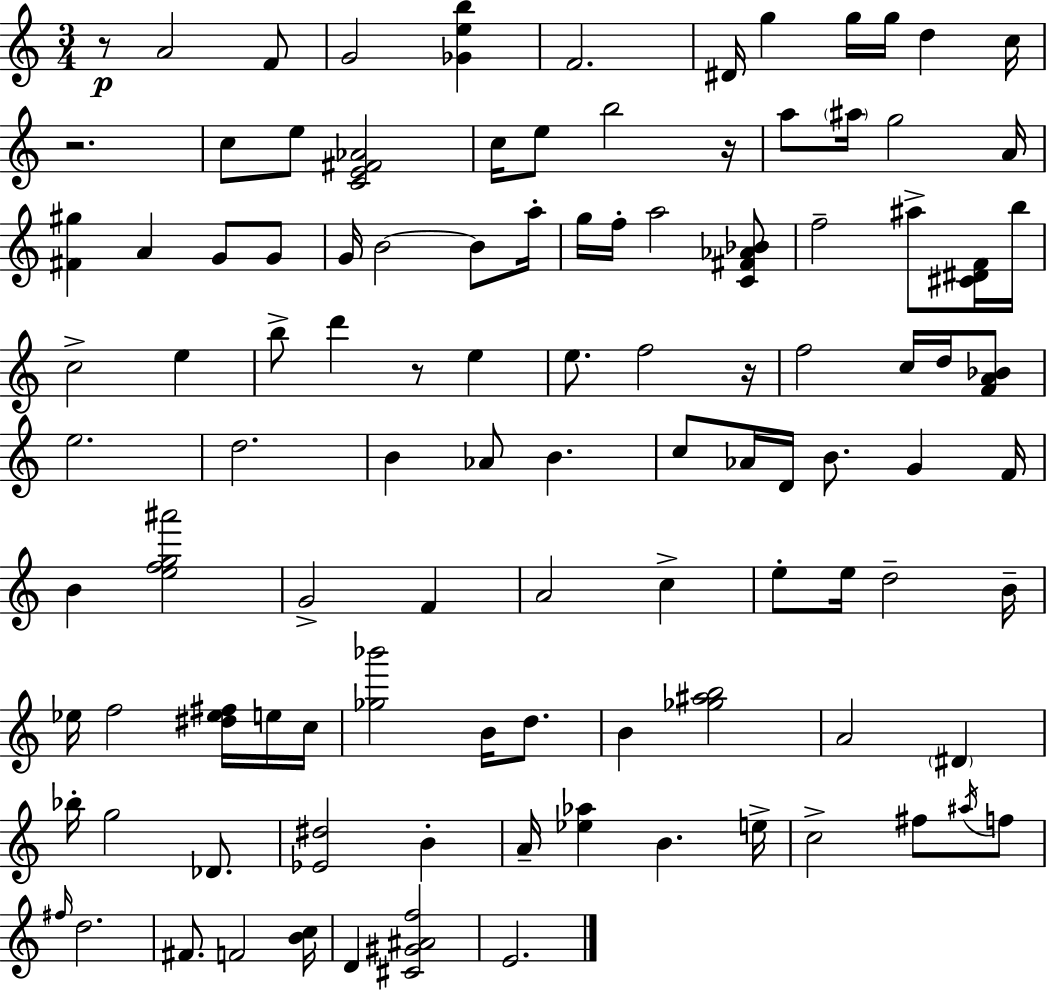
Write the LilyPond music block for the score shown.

{
  \clef treble
  \numericTimeSignature
  \time 3/4
  \key c \major
  r8\p a'2 f'8 | g'2 <ges' e'' b''>4 | f'2. | dis'16 g''4 g''16 g''16 d''4 c''16 | \break r2. | c''8 e''8 <c' e' fis' aes'>2 | c''16 e''8 b''2 r16 | a''8 \parenthesize ais''16 g''2 a'16 | \break <fis' gis''>4 a'4 g'8 g'8 | g'16 b'2~ b'8 a''16-. | g''16 f''16-. a''2 <c' fis' aes' bes'>8 | f''2-- ais''8-> <cis' dis' f'>16 b''16 | \break c''2-> e''4 | b''8-> d'''4 r8 e''4 | e''8. f''2 r16 | f''2 c''16 d''16 <f' a' bes'>8 | \break e''2. | d''2. | b'4 aes'8 b'4. | c''8 aes'16 d'16 b'8. g'4 f'16 | \break b'4 <e'' f'' g'' ais'''>2 | g'2-> f'4 | a'2 c''4-> | e''8-. e''16 d''2-- b'16-- | \break ees''16 f''2 <dis'' ees'' fis''>16 e''16 c''16 | <ges'' bes'''>2 b'16 d''8. | b'4 <ges'' ais'' b''>2 | a'2 \parenthesize dis'4 | \break bes''16-. g''2 des'8. | <ees' dis''>2 b'4-. | a'16-- <ees'' aes''>4 b'4. e''16-> | c''2-> fis''8 \acciaccatura { ais''16 } f''8 | \break \grace { fis''16 } d''2. | fis'8. f'2 <b' c''>16 | d'4 <cis' gis' ais' f''>2 | e'2. | \break \bar "|."
}